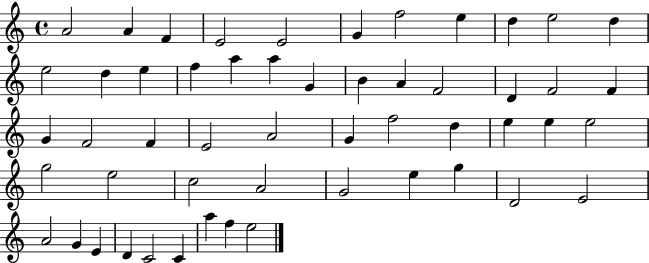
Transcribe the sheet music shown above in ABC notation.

X:1
T:
M:C
L:1/8
K:C
A4 A2 F2 | E4 E4 | G2 f4 e2 | d2 e4 d2 |
e4 d2 e2 | f2 a2 a2 G2 | B2 A2 F4 | D2 F4 F2 |
G2 F4 F2 | E4 A4 | G2 f4 d2 | e2 e2 e4 |
g4 e4 | c4 A4 | G4 e2 g2 | D4 E4 |
A4 G2 E2 | D2 C4 C2 | a2 f2 e4 |]